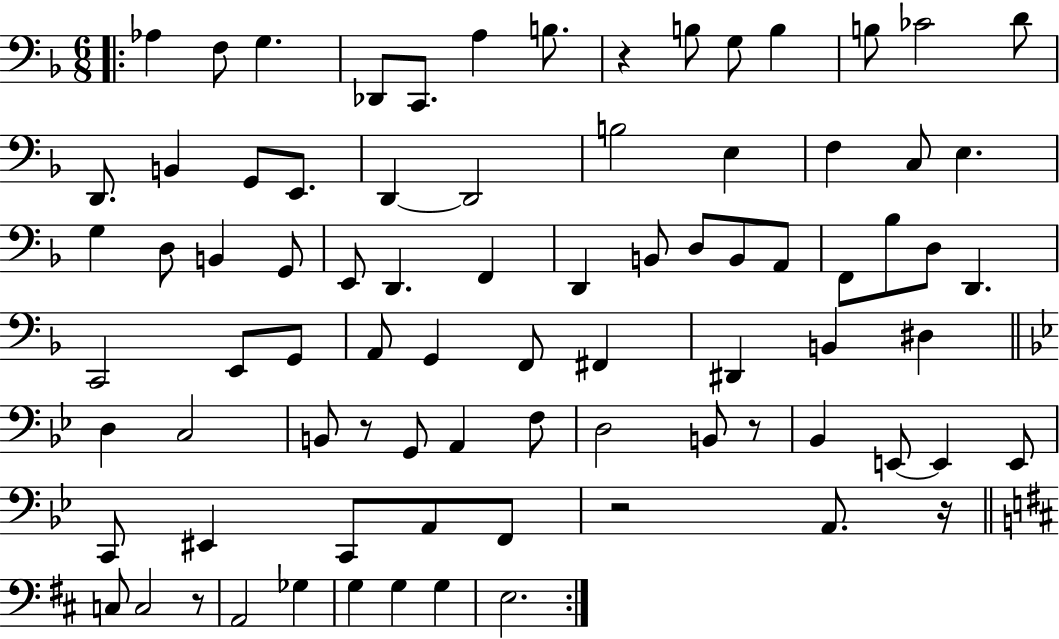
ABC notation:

X:1
T:
M:6/8
L:1/8
K:F clef=bass
|: _A,2 F, G,3 | _D,, C,,3/2 A,2 =B,3/2 | z2 =B, G, =B,2 | =B, _C4 D |
D,,3/2 =B,,2 G,, E,,3/2 | D,,2- D,,4 | =B,4 E,2 | F,2 C, E,3 |
G,2 D, =B,,2 G,, | E,, D,,3 F,,2 | D,,2 =B,, D, =B,, A,, | F,, B, D, D,,3 |
C,,4 E,, G,, | A,, G,,2 F,, ^F,,2 | ^D,,2 =B,,2 ^D,2 ||
K:Bb clef=bass
D,2 C,4 | =B,, z G,, A,,2 F, | D,4 =B,, z | B,,2 =E,,- =E,,2 =E,, |
C,, ^E,,2 C,, A,, F,, | z4 A,,3/2 z/2 ||
K:D clef=bass
=C, =C,4 z | A,,4 _G,2 | G,2 G,2 G,2 | E,6 :|